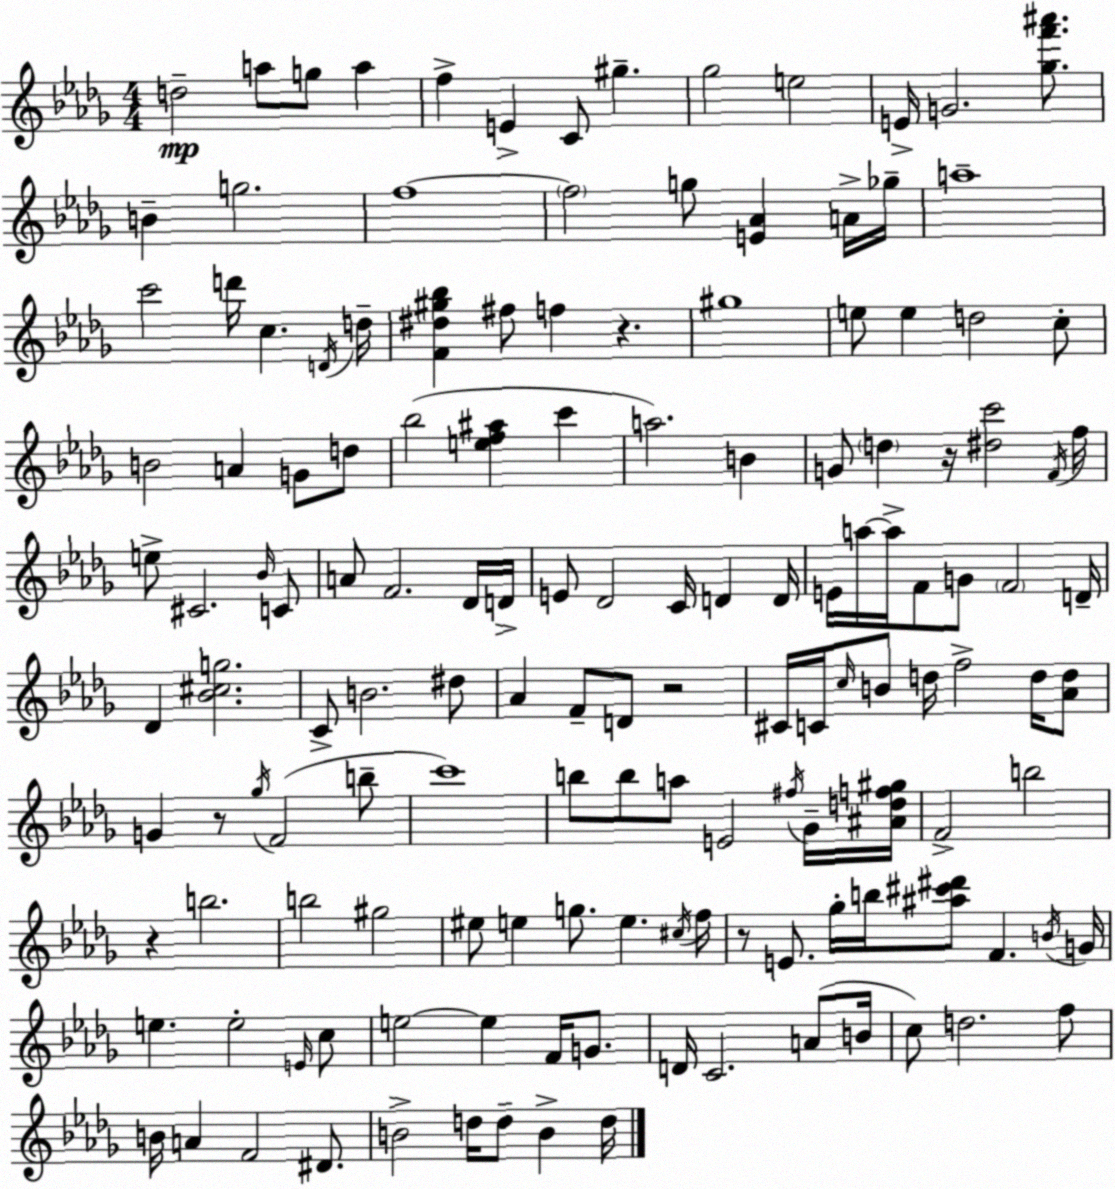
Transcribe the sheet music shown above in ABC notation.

X:1
T:
M:4/4
L:1/8
K:Bbm
!mp!!tenuto!=d4 =a =g =a2 | !accent!f2 !accent!=E2 C !tenuto!^g3 | g4 =e4 | !accent!=E/2 =G6 [_gf'^a']3/2 |
!tenuto!=B2 =g6 | f8- | f4 =g [=EA]2 !accent!=A/2 !tenuto!_g/2 | !tenuto!=a8 |
c'4 =d'/2 c3 {/=D/2} !tenuto!=d/2 | [F^d^gb]2 ^f =f2 z3 | ^g8 | =e =e2 =d4 .c |
=B4 =A2 =G =d | (b4 [=ef^a]2 c'2 | =a6) =B2 | =G =d2 z/2 [^dc']4 {/F/2} f/2 |
!accent!=e ^C6 {B/2} =C | =A F6 D/2 !accent!=D/2 | =E D4 C/2 =D2 =D/2 | =E/2 =a/2- !accent!=a/2 F =G F4 !tenuto!=D/2 |
D2 [B^c=g]6 | !accent!C =B6 ^d | A2 !tenuto!F =D z4 | ^C/2 =C/2 {=c/2} =B =d/2 !accent!f4 =d/2 [A=d] |
=G2 z {/_g/2} (F4 !tenuto!=b | c'8) | =b =b =a =E4 {/^f/2} !tenuto!G/2 [^A=d=f^g]/2 | !accent!F4 =b4 |
z2 =b6 | =b4 ^g4 | ^e =e2 =g3/2 =e3 {/^c/2} f/2 | z =E3/2 .g/2 =b/2 [^a^c'^d'] F3 {/=B/2} =G/2 |
=e3 .=e4 {=E/2} c | =e4- =e2 F/2 =G3/2 | =D/2 C6 (=A =B/2 | c) =d6 f |
=B/2 =A2 F4 ^D3/2 | !accent!=B4 =d/2 !tenuto!=d !accent!=B2 =d/2 |]